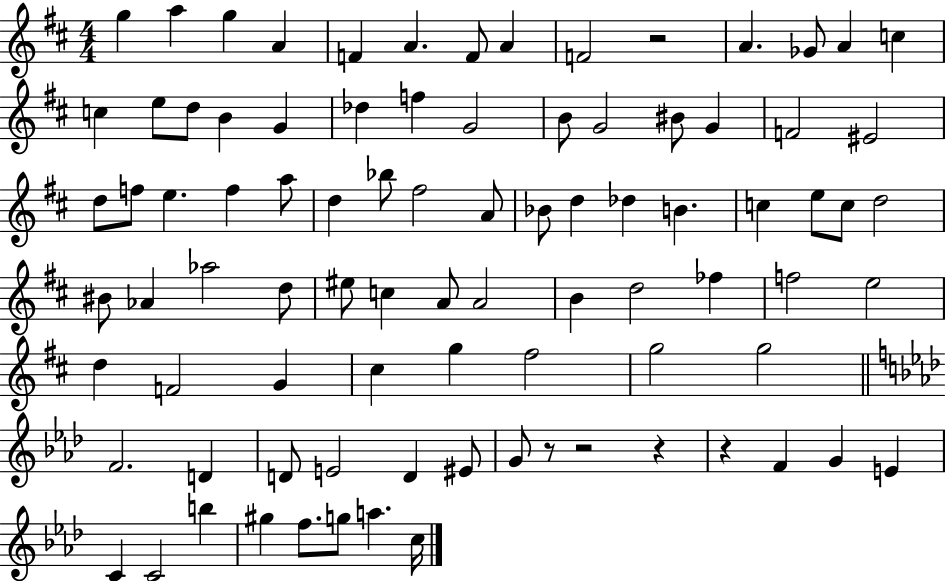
G5/q A5/q G5/q A4/q F4/q A4/q. F4/e A4/q F4/h R/h A4/q. Gb4/e A4/q C5/q C5/q E5/e D5/e B4/q G4/q Db5/q F5/q G4/h B4/e G4/h B#4/e G4/q F4/h E#4/h D5/e F5/e E5/q. F5/q A5/e D5/q Bb5/e F#5/h A4/e Bb4/e D5/q Db5/q B4/q. C5/q E5/e C5/e D5/h B#4/e Ab4/q Ab5/h D5/e E#5/e C5/q A4/e A4/h B4/q D5/h Fb5/q F5/h E5/h D5/q F4/h G4/q C#5/q G5/q F#5/h G5/h G5/h F4/h. D4/q D4/e E4/h D4/q E#4/e G4/e R/e R/h R/q R/q F4/q G4/q E4/q C4/q C4/h B5/q G#5/q F5/e. G5/e A5/q. C5/s